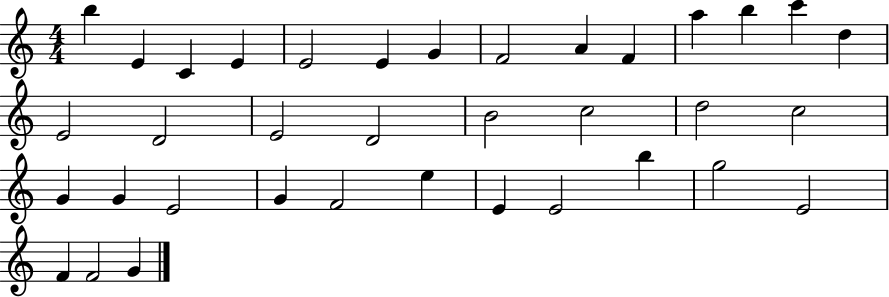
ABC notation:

X:1
T:
M:4/4
L:1/8
K:C
b2 E2 C2 E2 | E4 E2 G2 | F4 A2 F2 | a2 b2 c'2 d2 |
E4 D4 | E4 D4 | B4 c4 | d4 c4 |
G2 G2 E4 | G2 F4 e2 | E2 E4 b2 | g4 E4 |
F2 F4 G2 |]